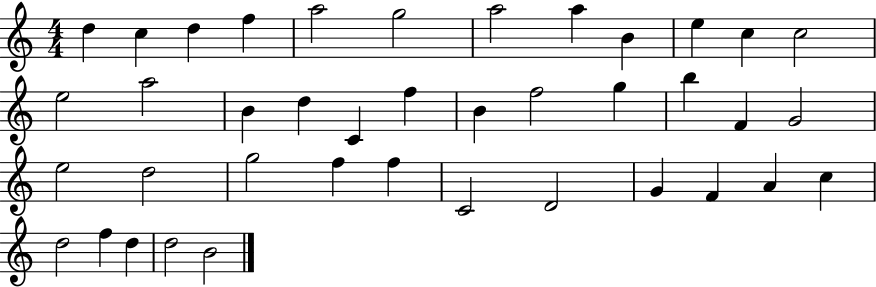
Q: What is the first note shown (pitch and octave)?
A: D5